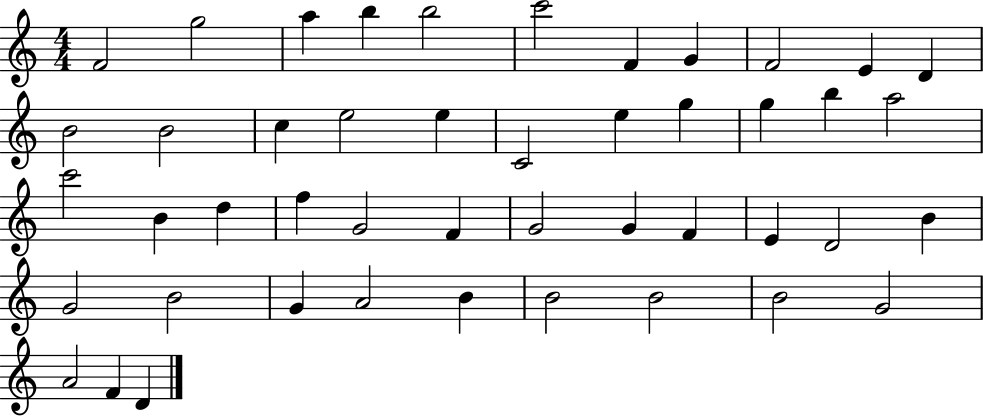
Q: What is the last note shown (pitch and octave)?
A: D4